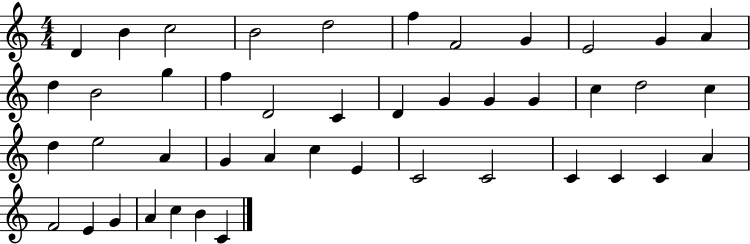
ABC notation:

X:1
T:
M:4/4
L:1/8
K:C
D2 B2 c4 | B4 d4 | f2 F4 G2 | E4 G2 A2 |
d2 B4 g2 | f2 D4 C2 | D2 G2 G2 G2 | c2 d4 c2 |
d2 e4 A2 | G2 A2 c2 E2 | C4 C4 | C2 C2 C2 A2 |
F4 E2 G2 | A2 c2 B2 C2 |]